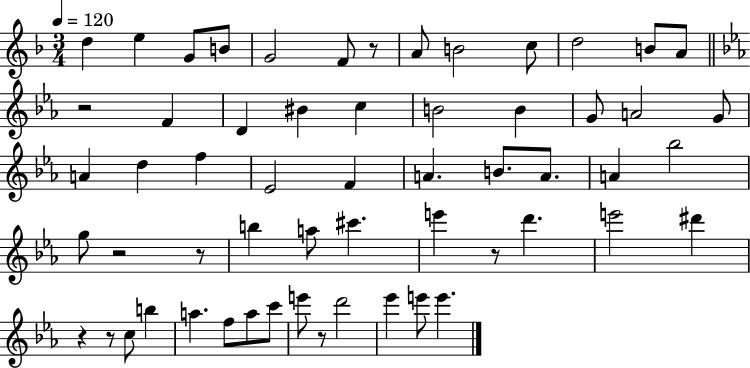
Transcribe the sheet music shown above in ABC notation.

X:1
T:
M:3/4
L:1/8
Q:1/4=120
K:F
d2 e2 G =B | G4 F z | A =B4 c | d4 =B A ||
K:Cm
z4 F2 | D2 ^B2 c2 | =B4 =B2 | G =A4 G |
=A2 d2 f2 | E4 F2 | =A3 =B3/2 =A3/2 | =A2 b4 |
g z4 z | =b2 =a ^c'3 | =e'2 z d'3 | =e'4 ^d'2 |
z2 z c =b2 | =a3 f =a c' | =e' z d'4 | e'2 =e' =e'3 |]